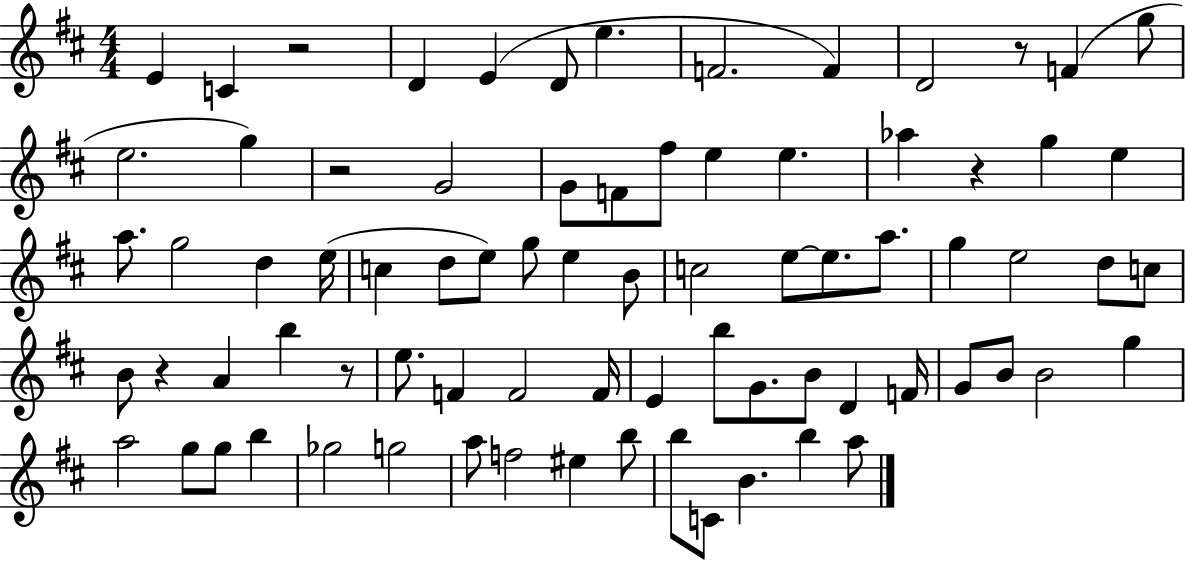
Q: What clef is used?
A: treble